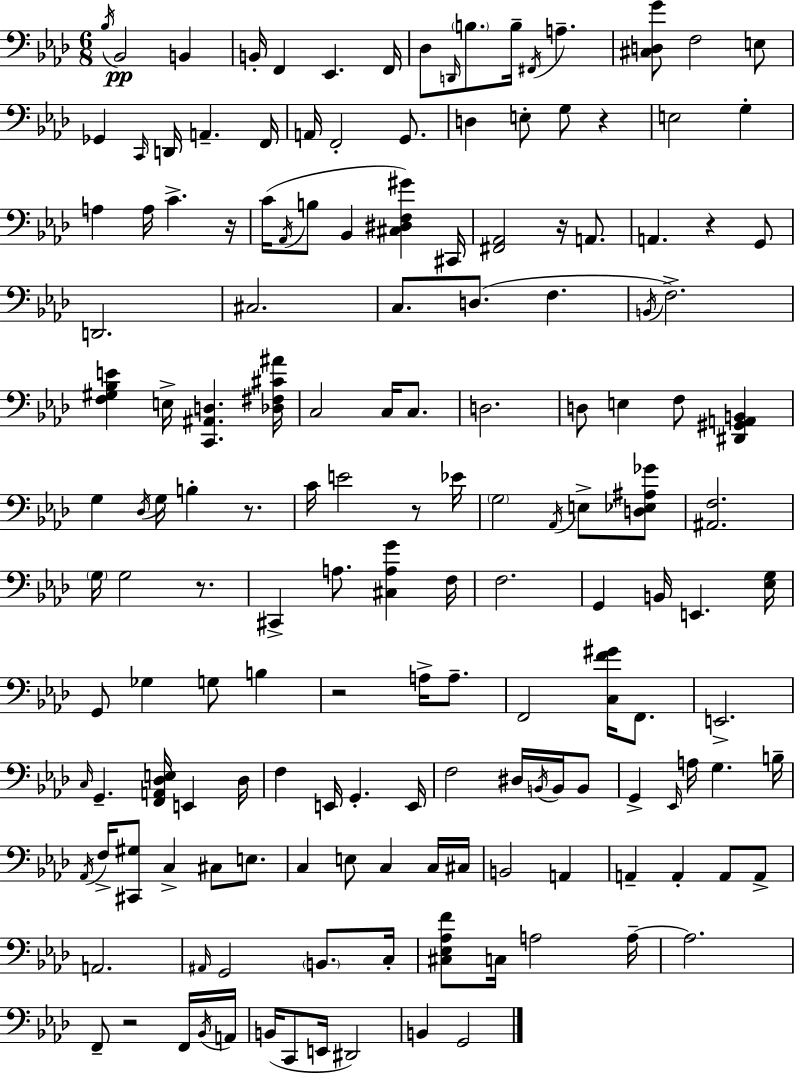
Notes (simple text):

{Bb3/s} Bb2/h B2/q B2/s F2/q Eb2/q. F2/s Db3/e {D2/s} B3/e. B3/s {F#2/s} A3/q. [C#3,D3,G4]/e F3/h E3/e Gb2/q {C2/s} D2/s A2/q. F2/s A2/s F2/h G2/e. D3/q E3/e G3/e R/q E3/h G3/q A3/q A3/s C4/q. R/s C4/s {Ab2/s} B3/e Bb2/q [C#3,D#3,F3,G#4]/q C#2/s [F#2,Ab2]/h R/s A2/e. A2/q. R/q G2/e D2/h. C#3/h. C3/e. D3/e. F3/q. {B2/s} F3/h. [F3,G#3,Bb3,E4]/q E3/s [C2,A#2,D3]/q. [Db3,F#3,C#4,A#4]/s C3/h C3/s C3/e. D3/h. D3/e E3/q F3/e [D#2,G#2,A2,B2]/q G3/q {Db3/s} G3/s B3/q R/e. C4/s E4/h R/e Eb4/s G3/h {Ab2/s} E3/e [D3,Eb3,A#3,Gb4]/e [A#2,F3]/h. G3/s G3/h R/e. C#2/q A3/e. [C#3,A3,G4]/q F3/s F3/h. G2/q B2/s E2/q. [Eb3,G3]/s G2/e Gb3/q G3/e B3/q R/h A3/s A3/e. F2/h [C3,F4,G#4]/s F2/e. E2/h. {C3/s} G2/q. [F2,A2,Db3,E3]/s E2/q Db3/s F3/q E2/s G2/q. E2/s F3/h D#3/s {B2/s} B2/s B2/e G2/q {Eb2/s} A3/s G3/q. B3/s {Ab2/s} F3/s [C#2,G#3]/e C3/q C#3/e E3/e. C3/q E3/e C3/q C3/s C#3/s B2/h A2/q A2/q A2/q A2/e A2/e A2/h. {A#2/s} G2/h B2/e. C3/s [C#3,Eb3,Ab3,F4]/e C3/s A3/h A3/s A3/h. F2/e R/h F2/s {Bb2/s} A2/s B2/s C2/e E2/s D#2/h B2/q G2/h